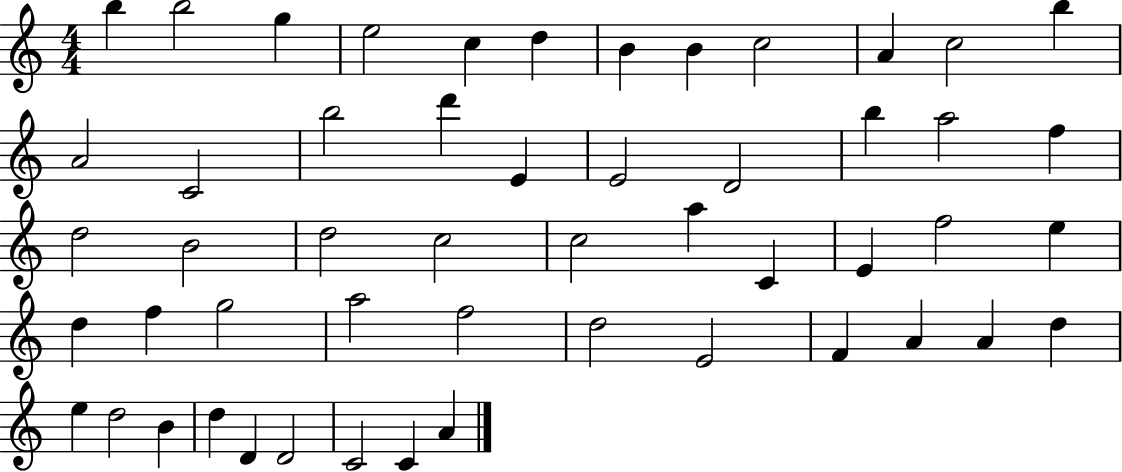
X:1
T:
M:4/4
L:1/8
K:C
b2 b4 g2 | e4 c2 d2 | B2 B2 c4 | A2 c4 b2 |
A4 C4 | b4 d'2 E2 | E4 D4 | b2 a4 f2 |
d4 B4 | d4 c4 | c4 a2 C2 | E2 f4 e2 |
d2 f2 g4 | a4 f4 | d4 E4 | F2 A2 A2 d2 |
e2 d4 B2 | d2 D2 D4 | C4 C2 A2 |]